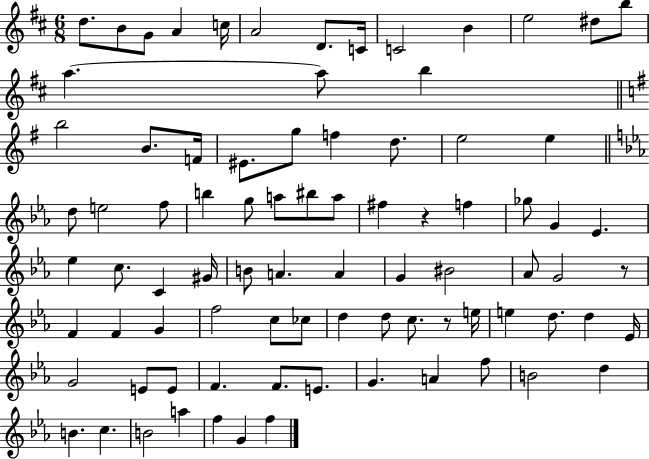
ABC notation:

X:1
T:
M:6/8
L:1/8
K:D
d3/2 B G A2 =c/2 | A4 D3/2 =C/2 | =C4 B2 | e4 ^d b |
a3- a b2 ||
K:G
b4 B3/2 =F/2 | ^E3/2 g =f2 d3/2 | e4 e2 ||
K:Eb
d =e4 f | =b2 g =a ^b =a | ^f2 z2 =f2 | _g =G2 E3 |
e2 c3/2 C2 ^G/2 | =B =A3 =A2 | G2 ^B4 | A G4 z |
F2 F2 G2 | f4 c _c | d2 d c3/2 z =e/2 | =e2 d3/2 d2 _E/2 |
G4 =E =E | F3 F3/2 =E3/2 | G3 =A2 f | =B4 d2 |
=B3 c3 | =B4 =a2 | f2 G2 f2 |]